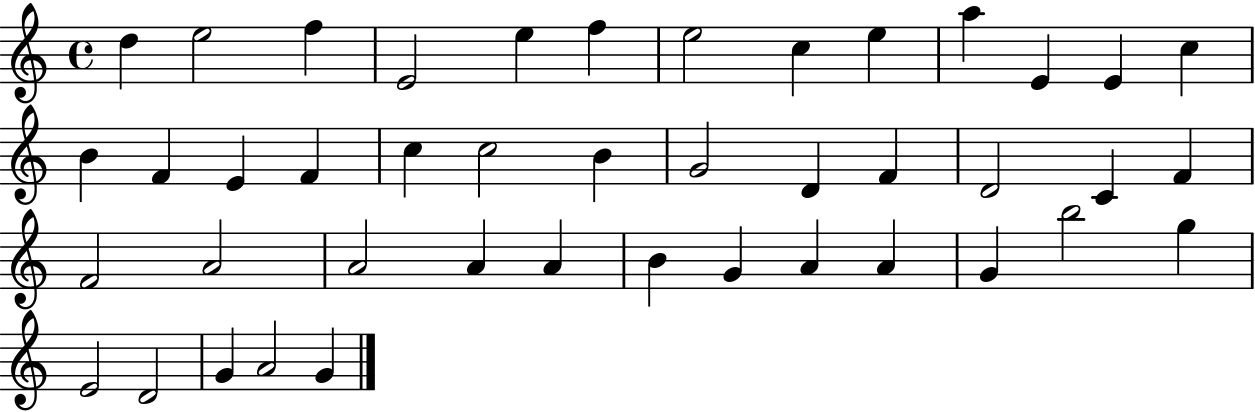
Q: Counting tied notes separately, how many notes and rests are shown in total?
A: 43